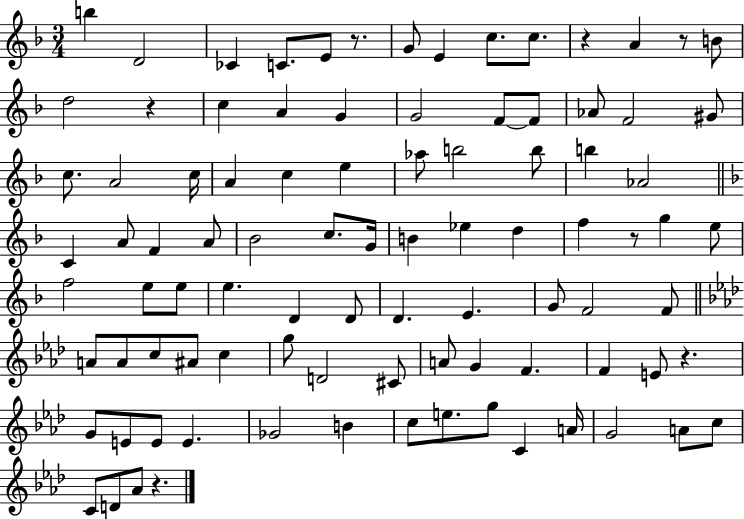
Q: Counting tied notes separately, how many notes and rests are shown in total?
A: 93